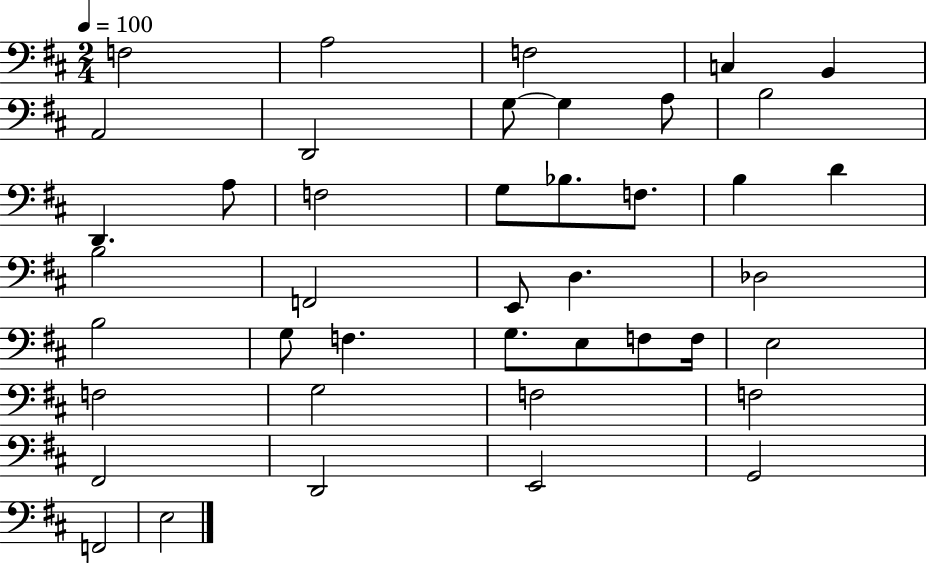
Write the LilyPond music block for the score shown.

{
  \clef bass
  \numericTimeSignature
  \time 2/4
  \key d \major
  \tempo 4 = 100
  f2 | a2 | f2 | c4 b,4 | \break a,2 | d,2 | g8~ g4 a8 | b2 | \break d,4. a8 | f2 | g8 bes8. f8. | b4 d'4 | \break b2 | f,2 | e,8 d4. | des2 | \break b2 | g8 f4. | g8. e8 f8 f16 | e2 | \break f2 | g2 | f2 | f2 | \break fis,2 | d,2 | e,2 | g,2 | \break f,2 | e2 | \bar "|."
}